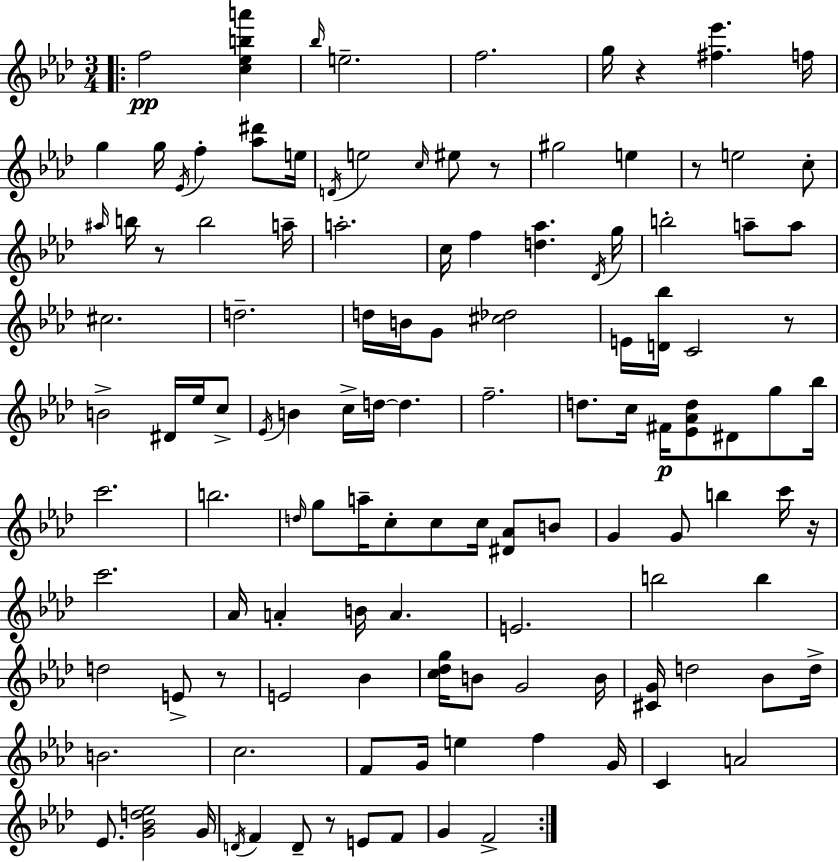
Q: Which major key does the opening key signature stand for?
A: Ab major